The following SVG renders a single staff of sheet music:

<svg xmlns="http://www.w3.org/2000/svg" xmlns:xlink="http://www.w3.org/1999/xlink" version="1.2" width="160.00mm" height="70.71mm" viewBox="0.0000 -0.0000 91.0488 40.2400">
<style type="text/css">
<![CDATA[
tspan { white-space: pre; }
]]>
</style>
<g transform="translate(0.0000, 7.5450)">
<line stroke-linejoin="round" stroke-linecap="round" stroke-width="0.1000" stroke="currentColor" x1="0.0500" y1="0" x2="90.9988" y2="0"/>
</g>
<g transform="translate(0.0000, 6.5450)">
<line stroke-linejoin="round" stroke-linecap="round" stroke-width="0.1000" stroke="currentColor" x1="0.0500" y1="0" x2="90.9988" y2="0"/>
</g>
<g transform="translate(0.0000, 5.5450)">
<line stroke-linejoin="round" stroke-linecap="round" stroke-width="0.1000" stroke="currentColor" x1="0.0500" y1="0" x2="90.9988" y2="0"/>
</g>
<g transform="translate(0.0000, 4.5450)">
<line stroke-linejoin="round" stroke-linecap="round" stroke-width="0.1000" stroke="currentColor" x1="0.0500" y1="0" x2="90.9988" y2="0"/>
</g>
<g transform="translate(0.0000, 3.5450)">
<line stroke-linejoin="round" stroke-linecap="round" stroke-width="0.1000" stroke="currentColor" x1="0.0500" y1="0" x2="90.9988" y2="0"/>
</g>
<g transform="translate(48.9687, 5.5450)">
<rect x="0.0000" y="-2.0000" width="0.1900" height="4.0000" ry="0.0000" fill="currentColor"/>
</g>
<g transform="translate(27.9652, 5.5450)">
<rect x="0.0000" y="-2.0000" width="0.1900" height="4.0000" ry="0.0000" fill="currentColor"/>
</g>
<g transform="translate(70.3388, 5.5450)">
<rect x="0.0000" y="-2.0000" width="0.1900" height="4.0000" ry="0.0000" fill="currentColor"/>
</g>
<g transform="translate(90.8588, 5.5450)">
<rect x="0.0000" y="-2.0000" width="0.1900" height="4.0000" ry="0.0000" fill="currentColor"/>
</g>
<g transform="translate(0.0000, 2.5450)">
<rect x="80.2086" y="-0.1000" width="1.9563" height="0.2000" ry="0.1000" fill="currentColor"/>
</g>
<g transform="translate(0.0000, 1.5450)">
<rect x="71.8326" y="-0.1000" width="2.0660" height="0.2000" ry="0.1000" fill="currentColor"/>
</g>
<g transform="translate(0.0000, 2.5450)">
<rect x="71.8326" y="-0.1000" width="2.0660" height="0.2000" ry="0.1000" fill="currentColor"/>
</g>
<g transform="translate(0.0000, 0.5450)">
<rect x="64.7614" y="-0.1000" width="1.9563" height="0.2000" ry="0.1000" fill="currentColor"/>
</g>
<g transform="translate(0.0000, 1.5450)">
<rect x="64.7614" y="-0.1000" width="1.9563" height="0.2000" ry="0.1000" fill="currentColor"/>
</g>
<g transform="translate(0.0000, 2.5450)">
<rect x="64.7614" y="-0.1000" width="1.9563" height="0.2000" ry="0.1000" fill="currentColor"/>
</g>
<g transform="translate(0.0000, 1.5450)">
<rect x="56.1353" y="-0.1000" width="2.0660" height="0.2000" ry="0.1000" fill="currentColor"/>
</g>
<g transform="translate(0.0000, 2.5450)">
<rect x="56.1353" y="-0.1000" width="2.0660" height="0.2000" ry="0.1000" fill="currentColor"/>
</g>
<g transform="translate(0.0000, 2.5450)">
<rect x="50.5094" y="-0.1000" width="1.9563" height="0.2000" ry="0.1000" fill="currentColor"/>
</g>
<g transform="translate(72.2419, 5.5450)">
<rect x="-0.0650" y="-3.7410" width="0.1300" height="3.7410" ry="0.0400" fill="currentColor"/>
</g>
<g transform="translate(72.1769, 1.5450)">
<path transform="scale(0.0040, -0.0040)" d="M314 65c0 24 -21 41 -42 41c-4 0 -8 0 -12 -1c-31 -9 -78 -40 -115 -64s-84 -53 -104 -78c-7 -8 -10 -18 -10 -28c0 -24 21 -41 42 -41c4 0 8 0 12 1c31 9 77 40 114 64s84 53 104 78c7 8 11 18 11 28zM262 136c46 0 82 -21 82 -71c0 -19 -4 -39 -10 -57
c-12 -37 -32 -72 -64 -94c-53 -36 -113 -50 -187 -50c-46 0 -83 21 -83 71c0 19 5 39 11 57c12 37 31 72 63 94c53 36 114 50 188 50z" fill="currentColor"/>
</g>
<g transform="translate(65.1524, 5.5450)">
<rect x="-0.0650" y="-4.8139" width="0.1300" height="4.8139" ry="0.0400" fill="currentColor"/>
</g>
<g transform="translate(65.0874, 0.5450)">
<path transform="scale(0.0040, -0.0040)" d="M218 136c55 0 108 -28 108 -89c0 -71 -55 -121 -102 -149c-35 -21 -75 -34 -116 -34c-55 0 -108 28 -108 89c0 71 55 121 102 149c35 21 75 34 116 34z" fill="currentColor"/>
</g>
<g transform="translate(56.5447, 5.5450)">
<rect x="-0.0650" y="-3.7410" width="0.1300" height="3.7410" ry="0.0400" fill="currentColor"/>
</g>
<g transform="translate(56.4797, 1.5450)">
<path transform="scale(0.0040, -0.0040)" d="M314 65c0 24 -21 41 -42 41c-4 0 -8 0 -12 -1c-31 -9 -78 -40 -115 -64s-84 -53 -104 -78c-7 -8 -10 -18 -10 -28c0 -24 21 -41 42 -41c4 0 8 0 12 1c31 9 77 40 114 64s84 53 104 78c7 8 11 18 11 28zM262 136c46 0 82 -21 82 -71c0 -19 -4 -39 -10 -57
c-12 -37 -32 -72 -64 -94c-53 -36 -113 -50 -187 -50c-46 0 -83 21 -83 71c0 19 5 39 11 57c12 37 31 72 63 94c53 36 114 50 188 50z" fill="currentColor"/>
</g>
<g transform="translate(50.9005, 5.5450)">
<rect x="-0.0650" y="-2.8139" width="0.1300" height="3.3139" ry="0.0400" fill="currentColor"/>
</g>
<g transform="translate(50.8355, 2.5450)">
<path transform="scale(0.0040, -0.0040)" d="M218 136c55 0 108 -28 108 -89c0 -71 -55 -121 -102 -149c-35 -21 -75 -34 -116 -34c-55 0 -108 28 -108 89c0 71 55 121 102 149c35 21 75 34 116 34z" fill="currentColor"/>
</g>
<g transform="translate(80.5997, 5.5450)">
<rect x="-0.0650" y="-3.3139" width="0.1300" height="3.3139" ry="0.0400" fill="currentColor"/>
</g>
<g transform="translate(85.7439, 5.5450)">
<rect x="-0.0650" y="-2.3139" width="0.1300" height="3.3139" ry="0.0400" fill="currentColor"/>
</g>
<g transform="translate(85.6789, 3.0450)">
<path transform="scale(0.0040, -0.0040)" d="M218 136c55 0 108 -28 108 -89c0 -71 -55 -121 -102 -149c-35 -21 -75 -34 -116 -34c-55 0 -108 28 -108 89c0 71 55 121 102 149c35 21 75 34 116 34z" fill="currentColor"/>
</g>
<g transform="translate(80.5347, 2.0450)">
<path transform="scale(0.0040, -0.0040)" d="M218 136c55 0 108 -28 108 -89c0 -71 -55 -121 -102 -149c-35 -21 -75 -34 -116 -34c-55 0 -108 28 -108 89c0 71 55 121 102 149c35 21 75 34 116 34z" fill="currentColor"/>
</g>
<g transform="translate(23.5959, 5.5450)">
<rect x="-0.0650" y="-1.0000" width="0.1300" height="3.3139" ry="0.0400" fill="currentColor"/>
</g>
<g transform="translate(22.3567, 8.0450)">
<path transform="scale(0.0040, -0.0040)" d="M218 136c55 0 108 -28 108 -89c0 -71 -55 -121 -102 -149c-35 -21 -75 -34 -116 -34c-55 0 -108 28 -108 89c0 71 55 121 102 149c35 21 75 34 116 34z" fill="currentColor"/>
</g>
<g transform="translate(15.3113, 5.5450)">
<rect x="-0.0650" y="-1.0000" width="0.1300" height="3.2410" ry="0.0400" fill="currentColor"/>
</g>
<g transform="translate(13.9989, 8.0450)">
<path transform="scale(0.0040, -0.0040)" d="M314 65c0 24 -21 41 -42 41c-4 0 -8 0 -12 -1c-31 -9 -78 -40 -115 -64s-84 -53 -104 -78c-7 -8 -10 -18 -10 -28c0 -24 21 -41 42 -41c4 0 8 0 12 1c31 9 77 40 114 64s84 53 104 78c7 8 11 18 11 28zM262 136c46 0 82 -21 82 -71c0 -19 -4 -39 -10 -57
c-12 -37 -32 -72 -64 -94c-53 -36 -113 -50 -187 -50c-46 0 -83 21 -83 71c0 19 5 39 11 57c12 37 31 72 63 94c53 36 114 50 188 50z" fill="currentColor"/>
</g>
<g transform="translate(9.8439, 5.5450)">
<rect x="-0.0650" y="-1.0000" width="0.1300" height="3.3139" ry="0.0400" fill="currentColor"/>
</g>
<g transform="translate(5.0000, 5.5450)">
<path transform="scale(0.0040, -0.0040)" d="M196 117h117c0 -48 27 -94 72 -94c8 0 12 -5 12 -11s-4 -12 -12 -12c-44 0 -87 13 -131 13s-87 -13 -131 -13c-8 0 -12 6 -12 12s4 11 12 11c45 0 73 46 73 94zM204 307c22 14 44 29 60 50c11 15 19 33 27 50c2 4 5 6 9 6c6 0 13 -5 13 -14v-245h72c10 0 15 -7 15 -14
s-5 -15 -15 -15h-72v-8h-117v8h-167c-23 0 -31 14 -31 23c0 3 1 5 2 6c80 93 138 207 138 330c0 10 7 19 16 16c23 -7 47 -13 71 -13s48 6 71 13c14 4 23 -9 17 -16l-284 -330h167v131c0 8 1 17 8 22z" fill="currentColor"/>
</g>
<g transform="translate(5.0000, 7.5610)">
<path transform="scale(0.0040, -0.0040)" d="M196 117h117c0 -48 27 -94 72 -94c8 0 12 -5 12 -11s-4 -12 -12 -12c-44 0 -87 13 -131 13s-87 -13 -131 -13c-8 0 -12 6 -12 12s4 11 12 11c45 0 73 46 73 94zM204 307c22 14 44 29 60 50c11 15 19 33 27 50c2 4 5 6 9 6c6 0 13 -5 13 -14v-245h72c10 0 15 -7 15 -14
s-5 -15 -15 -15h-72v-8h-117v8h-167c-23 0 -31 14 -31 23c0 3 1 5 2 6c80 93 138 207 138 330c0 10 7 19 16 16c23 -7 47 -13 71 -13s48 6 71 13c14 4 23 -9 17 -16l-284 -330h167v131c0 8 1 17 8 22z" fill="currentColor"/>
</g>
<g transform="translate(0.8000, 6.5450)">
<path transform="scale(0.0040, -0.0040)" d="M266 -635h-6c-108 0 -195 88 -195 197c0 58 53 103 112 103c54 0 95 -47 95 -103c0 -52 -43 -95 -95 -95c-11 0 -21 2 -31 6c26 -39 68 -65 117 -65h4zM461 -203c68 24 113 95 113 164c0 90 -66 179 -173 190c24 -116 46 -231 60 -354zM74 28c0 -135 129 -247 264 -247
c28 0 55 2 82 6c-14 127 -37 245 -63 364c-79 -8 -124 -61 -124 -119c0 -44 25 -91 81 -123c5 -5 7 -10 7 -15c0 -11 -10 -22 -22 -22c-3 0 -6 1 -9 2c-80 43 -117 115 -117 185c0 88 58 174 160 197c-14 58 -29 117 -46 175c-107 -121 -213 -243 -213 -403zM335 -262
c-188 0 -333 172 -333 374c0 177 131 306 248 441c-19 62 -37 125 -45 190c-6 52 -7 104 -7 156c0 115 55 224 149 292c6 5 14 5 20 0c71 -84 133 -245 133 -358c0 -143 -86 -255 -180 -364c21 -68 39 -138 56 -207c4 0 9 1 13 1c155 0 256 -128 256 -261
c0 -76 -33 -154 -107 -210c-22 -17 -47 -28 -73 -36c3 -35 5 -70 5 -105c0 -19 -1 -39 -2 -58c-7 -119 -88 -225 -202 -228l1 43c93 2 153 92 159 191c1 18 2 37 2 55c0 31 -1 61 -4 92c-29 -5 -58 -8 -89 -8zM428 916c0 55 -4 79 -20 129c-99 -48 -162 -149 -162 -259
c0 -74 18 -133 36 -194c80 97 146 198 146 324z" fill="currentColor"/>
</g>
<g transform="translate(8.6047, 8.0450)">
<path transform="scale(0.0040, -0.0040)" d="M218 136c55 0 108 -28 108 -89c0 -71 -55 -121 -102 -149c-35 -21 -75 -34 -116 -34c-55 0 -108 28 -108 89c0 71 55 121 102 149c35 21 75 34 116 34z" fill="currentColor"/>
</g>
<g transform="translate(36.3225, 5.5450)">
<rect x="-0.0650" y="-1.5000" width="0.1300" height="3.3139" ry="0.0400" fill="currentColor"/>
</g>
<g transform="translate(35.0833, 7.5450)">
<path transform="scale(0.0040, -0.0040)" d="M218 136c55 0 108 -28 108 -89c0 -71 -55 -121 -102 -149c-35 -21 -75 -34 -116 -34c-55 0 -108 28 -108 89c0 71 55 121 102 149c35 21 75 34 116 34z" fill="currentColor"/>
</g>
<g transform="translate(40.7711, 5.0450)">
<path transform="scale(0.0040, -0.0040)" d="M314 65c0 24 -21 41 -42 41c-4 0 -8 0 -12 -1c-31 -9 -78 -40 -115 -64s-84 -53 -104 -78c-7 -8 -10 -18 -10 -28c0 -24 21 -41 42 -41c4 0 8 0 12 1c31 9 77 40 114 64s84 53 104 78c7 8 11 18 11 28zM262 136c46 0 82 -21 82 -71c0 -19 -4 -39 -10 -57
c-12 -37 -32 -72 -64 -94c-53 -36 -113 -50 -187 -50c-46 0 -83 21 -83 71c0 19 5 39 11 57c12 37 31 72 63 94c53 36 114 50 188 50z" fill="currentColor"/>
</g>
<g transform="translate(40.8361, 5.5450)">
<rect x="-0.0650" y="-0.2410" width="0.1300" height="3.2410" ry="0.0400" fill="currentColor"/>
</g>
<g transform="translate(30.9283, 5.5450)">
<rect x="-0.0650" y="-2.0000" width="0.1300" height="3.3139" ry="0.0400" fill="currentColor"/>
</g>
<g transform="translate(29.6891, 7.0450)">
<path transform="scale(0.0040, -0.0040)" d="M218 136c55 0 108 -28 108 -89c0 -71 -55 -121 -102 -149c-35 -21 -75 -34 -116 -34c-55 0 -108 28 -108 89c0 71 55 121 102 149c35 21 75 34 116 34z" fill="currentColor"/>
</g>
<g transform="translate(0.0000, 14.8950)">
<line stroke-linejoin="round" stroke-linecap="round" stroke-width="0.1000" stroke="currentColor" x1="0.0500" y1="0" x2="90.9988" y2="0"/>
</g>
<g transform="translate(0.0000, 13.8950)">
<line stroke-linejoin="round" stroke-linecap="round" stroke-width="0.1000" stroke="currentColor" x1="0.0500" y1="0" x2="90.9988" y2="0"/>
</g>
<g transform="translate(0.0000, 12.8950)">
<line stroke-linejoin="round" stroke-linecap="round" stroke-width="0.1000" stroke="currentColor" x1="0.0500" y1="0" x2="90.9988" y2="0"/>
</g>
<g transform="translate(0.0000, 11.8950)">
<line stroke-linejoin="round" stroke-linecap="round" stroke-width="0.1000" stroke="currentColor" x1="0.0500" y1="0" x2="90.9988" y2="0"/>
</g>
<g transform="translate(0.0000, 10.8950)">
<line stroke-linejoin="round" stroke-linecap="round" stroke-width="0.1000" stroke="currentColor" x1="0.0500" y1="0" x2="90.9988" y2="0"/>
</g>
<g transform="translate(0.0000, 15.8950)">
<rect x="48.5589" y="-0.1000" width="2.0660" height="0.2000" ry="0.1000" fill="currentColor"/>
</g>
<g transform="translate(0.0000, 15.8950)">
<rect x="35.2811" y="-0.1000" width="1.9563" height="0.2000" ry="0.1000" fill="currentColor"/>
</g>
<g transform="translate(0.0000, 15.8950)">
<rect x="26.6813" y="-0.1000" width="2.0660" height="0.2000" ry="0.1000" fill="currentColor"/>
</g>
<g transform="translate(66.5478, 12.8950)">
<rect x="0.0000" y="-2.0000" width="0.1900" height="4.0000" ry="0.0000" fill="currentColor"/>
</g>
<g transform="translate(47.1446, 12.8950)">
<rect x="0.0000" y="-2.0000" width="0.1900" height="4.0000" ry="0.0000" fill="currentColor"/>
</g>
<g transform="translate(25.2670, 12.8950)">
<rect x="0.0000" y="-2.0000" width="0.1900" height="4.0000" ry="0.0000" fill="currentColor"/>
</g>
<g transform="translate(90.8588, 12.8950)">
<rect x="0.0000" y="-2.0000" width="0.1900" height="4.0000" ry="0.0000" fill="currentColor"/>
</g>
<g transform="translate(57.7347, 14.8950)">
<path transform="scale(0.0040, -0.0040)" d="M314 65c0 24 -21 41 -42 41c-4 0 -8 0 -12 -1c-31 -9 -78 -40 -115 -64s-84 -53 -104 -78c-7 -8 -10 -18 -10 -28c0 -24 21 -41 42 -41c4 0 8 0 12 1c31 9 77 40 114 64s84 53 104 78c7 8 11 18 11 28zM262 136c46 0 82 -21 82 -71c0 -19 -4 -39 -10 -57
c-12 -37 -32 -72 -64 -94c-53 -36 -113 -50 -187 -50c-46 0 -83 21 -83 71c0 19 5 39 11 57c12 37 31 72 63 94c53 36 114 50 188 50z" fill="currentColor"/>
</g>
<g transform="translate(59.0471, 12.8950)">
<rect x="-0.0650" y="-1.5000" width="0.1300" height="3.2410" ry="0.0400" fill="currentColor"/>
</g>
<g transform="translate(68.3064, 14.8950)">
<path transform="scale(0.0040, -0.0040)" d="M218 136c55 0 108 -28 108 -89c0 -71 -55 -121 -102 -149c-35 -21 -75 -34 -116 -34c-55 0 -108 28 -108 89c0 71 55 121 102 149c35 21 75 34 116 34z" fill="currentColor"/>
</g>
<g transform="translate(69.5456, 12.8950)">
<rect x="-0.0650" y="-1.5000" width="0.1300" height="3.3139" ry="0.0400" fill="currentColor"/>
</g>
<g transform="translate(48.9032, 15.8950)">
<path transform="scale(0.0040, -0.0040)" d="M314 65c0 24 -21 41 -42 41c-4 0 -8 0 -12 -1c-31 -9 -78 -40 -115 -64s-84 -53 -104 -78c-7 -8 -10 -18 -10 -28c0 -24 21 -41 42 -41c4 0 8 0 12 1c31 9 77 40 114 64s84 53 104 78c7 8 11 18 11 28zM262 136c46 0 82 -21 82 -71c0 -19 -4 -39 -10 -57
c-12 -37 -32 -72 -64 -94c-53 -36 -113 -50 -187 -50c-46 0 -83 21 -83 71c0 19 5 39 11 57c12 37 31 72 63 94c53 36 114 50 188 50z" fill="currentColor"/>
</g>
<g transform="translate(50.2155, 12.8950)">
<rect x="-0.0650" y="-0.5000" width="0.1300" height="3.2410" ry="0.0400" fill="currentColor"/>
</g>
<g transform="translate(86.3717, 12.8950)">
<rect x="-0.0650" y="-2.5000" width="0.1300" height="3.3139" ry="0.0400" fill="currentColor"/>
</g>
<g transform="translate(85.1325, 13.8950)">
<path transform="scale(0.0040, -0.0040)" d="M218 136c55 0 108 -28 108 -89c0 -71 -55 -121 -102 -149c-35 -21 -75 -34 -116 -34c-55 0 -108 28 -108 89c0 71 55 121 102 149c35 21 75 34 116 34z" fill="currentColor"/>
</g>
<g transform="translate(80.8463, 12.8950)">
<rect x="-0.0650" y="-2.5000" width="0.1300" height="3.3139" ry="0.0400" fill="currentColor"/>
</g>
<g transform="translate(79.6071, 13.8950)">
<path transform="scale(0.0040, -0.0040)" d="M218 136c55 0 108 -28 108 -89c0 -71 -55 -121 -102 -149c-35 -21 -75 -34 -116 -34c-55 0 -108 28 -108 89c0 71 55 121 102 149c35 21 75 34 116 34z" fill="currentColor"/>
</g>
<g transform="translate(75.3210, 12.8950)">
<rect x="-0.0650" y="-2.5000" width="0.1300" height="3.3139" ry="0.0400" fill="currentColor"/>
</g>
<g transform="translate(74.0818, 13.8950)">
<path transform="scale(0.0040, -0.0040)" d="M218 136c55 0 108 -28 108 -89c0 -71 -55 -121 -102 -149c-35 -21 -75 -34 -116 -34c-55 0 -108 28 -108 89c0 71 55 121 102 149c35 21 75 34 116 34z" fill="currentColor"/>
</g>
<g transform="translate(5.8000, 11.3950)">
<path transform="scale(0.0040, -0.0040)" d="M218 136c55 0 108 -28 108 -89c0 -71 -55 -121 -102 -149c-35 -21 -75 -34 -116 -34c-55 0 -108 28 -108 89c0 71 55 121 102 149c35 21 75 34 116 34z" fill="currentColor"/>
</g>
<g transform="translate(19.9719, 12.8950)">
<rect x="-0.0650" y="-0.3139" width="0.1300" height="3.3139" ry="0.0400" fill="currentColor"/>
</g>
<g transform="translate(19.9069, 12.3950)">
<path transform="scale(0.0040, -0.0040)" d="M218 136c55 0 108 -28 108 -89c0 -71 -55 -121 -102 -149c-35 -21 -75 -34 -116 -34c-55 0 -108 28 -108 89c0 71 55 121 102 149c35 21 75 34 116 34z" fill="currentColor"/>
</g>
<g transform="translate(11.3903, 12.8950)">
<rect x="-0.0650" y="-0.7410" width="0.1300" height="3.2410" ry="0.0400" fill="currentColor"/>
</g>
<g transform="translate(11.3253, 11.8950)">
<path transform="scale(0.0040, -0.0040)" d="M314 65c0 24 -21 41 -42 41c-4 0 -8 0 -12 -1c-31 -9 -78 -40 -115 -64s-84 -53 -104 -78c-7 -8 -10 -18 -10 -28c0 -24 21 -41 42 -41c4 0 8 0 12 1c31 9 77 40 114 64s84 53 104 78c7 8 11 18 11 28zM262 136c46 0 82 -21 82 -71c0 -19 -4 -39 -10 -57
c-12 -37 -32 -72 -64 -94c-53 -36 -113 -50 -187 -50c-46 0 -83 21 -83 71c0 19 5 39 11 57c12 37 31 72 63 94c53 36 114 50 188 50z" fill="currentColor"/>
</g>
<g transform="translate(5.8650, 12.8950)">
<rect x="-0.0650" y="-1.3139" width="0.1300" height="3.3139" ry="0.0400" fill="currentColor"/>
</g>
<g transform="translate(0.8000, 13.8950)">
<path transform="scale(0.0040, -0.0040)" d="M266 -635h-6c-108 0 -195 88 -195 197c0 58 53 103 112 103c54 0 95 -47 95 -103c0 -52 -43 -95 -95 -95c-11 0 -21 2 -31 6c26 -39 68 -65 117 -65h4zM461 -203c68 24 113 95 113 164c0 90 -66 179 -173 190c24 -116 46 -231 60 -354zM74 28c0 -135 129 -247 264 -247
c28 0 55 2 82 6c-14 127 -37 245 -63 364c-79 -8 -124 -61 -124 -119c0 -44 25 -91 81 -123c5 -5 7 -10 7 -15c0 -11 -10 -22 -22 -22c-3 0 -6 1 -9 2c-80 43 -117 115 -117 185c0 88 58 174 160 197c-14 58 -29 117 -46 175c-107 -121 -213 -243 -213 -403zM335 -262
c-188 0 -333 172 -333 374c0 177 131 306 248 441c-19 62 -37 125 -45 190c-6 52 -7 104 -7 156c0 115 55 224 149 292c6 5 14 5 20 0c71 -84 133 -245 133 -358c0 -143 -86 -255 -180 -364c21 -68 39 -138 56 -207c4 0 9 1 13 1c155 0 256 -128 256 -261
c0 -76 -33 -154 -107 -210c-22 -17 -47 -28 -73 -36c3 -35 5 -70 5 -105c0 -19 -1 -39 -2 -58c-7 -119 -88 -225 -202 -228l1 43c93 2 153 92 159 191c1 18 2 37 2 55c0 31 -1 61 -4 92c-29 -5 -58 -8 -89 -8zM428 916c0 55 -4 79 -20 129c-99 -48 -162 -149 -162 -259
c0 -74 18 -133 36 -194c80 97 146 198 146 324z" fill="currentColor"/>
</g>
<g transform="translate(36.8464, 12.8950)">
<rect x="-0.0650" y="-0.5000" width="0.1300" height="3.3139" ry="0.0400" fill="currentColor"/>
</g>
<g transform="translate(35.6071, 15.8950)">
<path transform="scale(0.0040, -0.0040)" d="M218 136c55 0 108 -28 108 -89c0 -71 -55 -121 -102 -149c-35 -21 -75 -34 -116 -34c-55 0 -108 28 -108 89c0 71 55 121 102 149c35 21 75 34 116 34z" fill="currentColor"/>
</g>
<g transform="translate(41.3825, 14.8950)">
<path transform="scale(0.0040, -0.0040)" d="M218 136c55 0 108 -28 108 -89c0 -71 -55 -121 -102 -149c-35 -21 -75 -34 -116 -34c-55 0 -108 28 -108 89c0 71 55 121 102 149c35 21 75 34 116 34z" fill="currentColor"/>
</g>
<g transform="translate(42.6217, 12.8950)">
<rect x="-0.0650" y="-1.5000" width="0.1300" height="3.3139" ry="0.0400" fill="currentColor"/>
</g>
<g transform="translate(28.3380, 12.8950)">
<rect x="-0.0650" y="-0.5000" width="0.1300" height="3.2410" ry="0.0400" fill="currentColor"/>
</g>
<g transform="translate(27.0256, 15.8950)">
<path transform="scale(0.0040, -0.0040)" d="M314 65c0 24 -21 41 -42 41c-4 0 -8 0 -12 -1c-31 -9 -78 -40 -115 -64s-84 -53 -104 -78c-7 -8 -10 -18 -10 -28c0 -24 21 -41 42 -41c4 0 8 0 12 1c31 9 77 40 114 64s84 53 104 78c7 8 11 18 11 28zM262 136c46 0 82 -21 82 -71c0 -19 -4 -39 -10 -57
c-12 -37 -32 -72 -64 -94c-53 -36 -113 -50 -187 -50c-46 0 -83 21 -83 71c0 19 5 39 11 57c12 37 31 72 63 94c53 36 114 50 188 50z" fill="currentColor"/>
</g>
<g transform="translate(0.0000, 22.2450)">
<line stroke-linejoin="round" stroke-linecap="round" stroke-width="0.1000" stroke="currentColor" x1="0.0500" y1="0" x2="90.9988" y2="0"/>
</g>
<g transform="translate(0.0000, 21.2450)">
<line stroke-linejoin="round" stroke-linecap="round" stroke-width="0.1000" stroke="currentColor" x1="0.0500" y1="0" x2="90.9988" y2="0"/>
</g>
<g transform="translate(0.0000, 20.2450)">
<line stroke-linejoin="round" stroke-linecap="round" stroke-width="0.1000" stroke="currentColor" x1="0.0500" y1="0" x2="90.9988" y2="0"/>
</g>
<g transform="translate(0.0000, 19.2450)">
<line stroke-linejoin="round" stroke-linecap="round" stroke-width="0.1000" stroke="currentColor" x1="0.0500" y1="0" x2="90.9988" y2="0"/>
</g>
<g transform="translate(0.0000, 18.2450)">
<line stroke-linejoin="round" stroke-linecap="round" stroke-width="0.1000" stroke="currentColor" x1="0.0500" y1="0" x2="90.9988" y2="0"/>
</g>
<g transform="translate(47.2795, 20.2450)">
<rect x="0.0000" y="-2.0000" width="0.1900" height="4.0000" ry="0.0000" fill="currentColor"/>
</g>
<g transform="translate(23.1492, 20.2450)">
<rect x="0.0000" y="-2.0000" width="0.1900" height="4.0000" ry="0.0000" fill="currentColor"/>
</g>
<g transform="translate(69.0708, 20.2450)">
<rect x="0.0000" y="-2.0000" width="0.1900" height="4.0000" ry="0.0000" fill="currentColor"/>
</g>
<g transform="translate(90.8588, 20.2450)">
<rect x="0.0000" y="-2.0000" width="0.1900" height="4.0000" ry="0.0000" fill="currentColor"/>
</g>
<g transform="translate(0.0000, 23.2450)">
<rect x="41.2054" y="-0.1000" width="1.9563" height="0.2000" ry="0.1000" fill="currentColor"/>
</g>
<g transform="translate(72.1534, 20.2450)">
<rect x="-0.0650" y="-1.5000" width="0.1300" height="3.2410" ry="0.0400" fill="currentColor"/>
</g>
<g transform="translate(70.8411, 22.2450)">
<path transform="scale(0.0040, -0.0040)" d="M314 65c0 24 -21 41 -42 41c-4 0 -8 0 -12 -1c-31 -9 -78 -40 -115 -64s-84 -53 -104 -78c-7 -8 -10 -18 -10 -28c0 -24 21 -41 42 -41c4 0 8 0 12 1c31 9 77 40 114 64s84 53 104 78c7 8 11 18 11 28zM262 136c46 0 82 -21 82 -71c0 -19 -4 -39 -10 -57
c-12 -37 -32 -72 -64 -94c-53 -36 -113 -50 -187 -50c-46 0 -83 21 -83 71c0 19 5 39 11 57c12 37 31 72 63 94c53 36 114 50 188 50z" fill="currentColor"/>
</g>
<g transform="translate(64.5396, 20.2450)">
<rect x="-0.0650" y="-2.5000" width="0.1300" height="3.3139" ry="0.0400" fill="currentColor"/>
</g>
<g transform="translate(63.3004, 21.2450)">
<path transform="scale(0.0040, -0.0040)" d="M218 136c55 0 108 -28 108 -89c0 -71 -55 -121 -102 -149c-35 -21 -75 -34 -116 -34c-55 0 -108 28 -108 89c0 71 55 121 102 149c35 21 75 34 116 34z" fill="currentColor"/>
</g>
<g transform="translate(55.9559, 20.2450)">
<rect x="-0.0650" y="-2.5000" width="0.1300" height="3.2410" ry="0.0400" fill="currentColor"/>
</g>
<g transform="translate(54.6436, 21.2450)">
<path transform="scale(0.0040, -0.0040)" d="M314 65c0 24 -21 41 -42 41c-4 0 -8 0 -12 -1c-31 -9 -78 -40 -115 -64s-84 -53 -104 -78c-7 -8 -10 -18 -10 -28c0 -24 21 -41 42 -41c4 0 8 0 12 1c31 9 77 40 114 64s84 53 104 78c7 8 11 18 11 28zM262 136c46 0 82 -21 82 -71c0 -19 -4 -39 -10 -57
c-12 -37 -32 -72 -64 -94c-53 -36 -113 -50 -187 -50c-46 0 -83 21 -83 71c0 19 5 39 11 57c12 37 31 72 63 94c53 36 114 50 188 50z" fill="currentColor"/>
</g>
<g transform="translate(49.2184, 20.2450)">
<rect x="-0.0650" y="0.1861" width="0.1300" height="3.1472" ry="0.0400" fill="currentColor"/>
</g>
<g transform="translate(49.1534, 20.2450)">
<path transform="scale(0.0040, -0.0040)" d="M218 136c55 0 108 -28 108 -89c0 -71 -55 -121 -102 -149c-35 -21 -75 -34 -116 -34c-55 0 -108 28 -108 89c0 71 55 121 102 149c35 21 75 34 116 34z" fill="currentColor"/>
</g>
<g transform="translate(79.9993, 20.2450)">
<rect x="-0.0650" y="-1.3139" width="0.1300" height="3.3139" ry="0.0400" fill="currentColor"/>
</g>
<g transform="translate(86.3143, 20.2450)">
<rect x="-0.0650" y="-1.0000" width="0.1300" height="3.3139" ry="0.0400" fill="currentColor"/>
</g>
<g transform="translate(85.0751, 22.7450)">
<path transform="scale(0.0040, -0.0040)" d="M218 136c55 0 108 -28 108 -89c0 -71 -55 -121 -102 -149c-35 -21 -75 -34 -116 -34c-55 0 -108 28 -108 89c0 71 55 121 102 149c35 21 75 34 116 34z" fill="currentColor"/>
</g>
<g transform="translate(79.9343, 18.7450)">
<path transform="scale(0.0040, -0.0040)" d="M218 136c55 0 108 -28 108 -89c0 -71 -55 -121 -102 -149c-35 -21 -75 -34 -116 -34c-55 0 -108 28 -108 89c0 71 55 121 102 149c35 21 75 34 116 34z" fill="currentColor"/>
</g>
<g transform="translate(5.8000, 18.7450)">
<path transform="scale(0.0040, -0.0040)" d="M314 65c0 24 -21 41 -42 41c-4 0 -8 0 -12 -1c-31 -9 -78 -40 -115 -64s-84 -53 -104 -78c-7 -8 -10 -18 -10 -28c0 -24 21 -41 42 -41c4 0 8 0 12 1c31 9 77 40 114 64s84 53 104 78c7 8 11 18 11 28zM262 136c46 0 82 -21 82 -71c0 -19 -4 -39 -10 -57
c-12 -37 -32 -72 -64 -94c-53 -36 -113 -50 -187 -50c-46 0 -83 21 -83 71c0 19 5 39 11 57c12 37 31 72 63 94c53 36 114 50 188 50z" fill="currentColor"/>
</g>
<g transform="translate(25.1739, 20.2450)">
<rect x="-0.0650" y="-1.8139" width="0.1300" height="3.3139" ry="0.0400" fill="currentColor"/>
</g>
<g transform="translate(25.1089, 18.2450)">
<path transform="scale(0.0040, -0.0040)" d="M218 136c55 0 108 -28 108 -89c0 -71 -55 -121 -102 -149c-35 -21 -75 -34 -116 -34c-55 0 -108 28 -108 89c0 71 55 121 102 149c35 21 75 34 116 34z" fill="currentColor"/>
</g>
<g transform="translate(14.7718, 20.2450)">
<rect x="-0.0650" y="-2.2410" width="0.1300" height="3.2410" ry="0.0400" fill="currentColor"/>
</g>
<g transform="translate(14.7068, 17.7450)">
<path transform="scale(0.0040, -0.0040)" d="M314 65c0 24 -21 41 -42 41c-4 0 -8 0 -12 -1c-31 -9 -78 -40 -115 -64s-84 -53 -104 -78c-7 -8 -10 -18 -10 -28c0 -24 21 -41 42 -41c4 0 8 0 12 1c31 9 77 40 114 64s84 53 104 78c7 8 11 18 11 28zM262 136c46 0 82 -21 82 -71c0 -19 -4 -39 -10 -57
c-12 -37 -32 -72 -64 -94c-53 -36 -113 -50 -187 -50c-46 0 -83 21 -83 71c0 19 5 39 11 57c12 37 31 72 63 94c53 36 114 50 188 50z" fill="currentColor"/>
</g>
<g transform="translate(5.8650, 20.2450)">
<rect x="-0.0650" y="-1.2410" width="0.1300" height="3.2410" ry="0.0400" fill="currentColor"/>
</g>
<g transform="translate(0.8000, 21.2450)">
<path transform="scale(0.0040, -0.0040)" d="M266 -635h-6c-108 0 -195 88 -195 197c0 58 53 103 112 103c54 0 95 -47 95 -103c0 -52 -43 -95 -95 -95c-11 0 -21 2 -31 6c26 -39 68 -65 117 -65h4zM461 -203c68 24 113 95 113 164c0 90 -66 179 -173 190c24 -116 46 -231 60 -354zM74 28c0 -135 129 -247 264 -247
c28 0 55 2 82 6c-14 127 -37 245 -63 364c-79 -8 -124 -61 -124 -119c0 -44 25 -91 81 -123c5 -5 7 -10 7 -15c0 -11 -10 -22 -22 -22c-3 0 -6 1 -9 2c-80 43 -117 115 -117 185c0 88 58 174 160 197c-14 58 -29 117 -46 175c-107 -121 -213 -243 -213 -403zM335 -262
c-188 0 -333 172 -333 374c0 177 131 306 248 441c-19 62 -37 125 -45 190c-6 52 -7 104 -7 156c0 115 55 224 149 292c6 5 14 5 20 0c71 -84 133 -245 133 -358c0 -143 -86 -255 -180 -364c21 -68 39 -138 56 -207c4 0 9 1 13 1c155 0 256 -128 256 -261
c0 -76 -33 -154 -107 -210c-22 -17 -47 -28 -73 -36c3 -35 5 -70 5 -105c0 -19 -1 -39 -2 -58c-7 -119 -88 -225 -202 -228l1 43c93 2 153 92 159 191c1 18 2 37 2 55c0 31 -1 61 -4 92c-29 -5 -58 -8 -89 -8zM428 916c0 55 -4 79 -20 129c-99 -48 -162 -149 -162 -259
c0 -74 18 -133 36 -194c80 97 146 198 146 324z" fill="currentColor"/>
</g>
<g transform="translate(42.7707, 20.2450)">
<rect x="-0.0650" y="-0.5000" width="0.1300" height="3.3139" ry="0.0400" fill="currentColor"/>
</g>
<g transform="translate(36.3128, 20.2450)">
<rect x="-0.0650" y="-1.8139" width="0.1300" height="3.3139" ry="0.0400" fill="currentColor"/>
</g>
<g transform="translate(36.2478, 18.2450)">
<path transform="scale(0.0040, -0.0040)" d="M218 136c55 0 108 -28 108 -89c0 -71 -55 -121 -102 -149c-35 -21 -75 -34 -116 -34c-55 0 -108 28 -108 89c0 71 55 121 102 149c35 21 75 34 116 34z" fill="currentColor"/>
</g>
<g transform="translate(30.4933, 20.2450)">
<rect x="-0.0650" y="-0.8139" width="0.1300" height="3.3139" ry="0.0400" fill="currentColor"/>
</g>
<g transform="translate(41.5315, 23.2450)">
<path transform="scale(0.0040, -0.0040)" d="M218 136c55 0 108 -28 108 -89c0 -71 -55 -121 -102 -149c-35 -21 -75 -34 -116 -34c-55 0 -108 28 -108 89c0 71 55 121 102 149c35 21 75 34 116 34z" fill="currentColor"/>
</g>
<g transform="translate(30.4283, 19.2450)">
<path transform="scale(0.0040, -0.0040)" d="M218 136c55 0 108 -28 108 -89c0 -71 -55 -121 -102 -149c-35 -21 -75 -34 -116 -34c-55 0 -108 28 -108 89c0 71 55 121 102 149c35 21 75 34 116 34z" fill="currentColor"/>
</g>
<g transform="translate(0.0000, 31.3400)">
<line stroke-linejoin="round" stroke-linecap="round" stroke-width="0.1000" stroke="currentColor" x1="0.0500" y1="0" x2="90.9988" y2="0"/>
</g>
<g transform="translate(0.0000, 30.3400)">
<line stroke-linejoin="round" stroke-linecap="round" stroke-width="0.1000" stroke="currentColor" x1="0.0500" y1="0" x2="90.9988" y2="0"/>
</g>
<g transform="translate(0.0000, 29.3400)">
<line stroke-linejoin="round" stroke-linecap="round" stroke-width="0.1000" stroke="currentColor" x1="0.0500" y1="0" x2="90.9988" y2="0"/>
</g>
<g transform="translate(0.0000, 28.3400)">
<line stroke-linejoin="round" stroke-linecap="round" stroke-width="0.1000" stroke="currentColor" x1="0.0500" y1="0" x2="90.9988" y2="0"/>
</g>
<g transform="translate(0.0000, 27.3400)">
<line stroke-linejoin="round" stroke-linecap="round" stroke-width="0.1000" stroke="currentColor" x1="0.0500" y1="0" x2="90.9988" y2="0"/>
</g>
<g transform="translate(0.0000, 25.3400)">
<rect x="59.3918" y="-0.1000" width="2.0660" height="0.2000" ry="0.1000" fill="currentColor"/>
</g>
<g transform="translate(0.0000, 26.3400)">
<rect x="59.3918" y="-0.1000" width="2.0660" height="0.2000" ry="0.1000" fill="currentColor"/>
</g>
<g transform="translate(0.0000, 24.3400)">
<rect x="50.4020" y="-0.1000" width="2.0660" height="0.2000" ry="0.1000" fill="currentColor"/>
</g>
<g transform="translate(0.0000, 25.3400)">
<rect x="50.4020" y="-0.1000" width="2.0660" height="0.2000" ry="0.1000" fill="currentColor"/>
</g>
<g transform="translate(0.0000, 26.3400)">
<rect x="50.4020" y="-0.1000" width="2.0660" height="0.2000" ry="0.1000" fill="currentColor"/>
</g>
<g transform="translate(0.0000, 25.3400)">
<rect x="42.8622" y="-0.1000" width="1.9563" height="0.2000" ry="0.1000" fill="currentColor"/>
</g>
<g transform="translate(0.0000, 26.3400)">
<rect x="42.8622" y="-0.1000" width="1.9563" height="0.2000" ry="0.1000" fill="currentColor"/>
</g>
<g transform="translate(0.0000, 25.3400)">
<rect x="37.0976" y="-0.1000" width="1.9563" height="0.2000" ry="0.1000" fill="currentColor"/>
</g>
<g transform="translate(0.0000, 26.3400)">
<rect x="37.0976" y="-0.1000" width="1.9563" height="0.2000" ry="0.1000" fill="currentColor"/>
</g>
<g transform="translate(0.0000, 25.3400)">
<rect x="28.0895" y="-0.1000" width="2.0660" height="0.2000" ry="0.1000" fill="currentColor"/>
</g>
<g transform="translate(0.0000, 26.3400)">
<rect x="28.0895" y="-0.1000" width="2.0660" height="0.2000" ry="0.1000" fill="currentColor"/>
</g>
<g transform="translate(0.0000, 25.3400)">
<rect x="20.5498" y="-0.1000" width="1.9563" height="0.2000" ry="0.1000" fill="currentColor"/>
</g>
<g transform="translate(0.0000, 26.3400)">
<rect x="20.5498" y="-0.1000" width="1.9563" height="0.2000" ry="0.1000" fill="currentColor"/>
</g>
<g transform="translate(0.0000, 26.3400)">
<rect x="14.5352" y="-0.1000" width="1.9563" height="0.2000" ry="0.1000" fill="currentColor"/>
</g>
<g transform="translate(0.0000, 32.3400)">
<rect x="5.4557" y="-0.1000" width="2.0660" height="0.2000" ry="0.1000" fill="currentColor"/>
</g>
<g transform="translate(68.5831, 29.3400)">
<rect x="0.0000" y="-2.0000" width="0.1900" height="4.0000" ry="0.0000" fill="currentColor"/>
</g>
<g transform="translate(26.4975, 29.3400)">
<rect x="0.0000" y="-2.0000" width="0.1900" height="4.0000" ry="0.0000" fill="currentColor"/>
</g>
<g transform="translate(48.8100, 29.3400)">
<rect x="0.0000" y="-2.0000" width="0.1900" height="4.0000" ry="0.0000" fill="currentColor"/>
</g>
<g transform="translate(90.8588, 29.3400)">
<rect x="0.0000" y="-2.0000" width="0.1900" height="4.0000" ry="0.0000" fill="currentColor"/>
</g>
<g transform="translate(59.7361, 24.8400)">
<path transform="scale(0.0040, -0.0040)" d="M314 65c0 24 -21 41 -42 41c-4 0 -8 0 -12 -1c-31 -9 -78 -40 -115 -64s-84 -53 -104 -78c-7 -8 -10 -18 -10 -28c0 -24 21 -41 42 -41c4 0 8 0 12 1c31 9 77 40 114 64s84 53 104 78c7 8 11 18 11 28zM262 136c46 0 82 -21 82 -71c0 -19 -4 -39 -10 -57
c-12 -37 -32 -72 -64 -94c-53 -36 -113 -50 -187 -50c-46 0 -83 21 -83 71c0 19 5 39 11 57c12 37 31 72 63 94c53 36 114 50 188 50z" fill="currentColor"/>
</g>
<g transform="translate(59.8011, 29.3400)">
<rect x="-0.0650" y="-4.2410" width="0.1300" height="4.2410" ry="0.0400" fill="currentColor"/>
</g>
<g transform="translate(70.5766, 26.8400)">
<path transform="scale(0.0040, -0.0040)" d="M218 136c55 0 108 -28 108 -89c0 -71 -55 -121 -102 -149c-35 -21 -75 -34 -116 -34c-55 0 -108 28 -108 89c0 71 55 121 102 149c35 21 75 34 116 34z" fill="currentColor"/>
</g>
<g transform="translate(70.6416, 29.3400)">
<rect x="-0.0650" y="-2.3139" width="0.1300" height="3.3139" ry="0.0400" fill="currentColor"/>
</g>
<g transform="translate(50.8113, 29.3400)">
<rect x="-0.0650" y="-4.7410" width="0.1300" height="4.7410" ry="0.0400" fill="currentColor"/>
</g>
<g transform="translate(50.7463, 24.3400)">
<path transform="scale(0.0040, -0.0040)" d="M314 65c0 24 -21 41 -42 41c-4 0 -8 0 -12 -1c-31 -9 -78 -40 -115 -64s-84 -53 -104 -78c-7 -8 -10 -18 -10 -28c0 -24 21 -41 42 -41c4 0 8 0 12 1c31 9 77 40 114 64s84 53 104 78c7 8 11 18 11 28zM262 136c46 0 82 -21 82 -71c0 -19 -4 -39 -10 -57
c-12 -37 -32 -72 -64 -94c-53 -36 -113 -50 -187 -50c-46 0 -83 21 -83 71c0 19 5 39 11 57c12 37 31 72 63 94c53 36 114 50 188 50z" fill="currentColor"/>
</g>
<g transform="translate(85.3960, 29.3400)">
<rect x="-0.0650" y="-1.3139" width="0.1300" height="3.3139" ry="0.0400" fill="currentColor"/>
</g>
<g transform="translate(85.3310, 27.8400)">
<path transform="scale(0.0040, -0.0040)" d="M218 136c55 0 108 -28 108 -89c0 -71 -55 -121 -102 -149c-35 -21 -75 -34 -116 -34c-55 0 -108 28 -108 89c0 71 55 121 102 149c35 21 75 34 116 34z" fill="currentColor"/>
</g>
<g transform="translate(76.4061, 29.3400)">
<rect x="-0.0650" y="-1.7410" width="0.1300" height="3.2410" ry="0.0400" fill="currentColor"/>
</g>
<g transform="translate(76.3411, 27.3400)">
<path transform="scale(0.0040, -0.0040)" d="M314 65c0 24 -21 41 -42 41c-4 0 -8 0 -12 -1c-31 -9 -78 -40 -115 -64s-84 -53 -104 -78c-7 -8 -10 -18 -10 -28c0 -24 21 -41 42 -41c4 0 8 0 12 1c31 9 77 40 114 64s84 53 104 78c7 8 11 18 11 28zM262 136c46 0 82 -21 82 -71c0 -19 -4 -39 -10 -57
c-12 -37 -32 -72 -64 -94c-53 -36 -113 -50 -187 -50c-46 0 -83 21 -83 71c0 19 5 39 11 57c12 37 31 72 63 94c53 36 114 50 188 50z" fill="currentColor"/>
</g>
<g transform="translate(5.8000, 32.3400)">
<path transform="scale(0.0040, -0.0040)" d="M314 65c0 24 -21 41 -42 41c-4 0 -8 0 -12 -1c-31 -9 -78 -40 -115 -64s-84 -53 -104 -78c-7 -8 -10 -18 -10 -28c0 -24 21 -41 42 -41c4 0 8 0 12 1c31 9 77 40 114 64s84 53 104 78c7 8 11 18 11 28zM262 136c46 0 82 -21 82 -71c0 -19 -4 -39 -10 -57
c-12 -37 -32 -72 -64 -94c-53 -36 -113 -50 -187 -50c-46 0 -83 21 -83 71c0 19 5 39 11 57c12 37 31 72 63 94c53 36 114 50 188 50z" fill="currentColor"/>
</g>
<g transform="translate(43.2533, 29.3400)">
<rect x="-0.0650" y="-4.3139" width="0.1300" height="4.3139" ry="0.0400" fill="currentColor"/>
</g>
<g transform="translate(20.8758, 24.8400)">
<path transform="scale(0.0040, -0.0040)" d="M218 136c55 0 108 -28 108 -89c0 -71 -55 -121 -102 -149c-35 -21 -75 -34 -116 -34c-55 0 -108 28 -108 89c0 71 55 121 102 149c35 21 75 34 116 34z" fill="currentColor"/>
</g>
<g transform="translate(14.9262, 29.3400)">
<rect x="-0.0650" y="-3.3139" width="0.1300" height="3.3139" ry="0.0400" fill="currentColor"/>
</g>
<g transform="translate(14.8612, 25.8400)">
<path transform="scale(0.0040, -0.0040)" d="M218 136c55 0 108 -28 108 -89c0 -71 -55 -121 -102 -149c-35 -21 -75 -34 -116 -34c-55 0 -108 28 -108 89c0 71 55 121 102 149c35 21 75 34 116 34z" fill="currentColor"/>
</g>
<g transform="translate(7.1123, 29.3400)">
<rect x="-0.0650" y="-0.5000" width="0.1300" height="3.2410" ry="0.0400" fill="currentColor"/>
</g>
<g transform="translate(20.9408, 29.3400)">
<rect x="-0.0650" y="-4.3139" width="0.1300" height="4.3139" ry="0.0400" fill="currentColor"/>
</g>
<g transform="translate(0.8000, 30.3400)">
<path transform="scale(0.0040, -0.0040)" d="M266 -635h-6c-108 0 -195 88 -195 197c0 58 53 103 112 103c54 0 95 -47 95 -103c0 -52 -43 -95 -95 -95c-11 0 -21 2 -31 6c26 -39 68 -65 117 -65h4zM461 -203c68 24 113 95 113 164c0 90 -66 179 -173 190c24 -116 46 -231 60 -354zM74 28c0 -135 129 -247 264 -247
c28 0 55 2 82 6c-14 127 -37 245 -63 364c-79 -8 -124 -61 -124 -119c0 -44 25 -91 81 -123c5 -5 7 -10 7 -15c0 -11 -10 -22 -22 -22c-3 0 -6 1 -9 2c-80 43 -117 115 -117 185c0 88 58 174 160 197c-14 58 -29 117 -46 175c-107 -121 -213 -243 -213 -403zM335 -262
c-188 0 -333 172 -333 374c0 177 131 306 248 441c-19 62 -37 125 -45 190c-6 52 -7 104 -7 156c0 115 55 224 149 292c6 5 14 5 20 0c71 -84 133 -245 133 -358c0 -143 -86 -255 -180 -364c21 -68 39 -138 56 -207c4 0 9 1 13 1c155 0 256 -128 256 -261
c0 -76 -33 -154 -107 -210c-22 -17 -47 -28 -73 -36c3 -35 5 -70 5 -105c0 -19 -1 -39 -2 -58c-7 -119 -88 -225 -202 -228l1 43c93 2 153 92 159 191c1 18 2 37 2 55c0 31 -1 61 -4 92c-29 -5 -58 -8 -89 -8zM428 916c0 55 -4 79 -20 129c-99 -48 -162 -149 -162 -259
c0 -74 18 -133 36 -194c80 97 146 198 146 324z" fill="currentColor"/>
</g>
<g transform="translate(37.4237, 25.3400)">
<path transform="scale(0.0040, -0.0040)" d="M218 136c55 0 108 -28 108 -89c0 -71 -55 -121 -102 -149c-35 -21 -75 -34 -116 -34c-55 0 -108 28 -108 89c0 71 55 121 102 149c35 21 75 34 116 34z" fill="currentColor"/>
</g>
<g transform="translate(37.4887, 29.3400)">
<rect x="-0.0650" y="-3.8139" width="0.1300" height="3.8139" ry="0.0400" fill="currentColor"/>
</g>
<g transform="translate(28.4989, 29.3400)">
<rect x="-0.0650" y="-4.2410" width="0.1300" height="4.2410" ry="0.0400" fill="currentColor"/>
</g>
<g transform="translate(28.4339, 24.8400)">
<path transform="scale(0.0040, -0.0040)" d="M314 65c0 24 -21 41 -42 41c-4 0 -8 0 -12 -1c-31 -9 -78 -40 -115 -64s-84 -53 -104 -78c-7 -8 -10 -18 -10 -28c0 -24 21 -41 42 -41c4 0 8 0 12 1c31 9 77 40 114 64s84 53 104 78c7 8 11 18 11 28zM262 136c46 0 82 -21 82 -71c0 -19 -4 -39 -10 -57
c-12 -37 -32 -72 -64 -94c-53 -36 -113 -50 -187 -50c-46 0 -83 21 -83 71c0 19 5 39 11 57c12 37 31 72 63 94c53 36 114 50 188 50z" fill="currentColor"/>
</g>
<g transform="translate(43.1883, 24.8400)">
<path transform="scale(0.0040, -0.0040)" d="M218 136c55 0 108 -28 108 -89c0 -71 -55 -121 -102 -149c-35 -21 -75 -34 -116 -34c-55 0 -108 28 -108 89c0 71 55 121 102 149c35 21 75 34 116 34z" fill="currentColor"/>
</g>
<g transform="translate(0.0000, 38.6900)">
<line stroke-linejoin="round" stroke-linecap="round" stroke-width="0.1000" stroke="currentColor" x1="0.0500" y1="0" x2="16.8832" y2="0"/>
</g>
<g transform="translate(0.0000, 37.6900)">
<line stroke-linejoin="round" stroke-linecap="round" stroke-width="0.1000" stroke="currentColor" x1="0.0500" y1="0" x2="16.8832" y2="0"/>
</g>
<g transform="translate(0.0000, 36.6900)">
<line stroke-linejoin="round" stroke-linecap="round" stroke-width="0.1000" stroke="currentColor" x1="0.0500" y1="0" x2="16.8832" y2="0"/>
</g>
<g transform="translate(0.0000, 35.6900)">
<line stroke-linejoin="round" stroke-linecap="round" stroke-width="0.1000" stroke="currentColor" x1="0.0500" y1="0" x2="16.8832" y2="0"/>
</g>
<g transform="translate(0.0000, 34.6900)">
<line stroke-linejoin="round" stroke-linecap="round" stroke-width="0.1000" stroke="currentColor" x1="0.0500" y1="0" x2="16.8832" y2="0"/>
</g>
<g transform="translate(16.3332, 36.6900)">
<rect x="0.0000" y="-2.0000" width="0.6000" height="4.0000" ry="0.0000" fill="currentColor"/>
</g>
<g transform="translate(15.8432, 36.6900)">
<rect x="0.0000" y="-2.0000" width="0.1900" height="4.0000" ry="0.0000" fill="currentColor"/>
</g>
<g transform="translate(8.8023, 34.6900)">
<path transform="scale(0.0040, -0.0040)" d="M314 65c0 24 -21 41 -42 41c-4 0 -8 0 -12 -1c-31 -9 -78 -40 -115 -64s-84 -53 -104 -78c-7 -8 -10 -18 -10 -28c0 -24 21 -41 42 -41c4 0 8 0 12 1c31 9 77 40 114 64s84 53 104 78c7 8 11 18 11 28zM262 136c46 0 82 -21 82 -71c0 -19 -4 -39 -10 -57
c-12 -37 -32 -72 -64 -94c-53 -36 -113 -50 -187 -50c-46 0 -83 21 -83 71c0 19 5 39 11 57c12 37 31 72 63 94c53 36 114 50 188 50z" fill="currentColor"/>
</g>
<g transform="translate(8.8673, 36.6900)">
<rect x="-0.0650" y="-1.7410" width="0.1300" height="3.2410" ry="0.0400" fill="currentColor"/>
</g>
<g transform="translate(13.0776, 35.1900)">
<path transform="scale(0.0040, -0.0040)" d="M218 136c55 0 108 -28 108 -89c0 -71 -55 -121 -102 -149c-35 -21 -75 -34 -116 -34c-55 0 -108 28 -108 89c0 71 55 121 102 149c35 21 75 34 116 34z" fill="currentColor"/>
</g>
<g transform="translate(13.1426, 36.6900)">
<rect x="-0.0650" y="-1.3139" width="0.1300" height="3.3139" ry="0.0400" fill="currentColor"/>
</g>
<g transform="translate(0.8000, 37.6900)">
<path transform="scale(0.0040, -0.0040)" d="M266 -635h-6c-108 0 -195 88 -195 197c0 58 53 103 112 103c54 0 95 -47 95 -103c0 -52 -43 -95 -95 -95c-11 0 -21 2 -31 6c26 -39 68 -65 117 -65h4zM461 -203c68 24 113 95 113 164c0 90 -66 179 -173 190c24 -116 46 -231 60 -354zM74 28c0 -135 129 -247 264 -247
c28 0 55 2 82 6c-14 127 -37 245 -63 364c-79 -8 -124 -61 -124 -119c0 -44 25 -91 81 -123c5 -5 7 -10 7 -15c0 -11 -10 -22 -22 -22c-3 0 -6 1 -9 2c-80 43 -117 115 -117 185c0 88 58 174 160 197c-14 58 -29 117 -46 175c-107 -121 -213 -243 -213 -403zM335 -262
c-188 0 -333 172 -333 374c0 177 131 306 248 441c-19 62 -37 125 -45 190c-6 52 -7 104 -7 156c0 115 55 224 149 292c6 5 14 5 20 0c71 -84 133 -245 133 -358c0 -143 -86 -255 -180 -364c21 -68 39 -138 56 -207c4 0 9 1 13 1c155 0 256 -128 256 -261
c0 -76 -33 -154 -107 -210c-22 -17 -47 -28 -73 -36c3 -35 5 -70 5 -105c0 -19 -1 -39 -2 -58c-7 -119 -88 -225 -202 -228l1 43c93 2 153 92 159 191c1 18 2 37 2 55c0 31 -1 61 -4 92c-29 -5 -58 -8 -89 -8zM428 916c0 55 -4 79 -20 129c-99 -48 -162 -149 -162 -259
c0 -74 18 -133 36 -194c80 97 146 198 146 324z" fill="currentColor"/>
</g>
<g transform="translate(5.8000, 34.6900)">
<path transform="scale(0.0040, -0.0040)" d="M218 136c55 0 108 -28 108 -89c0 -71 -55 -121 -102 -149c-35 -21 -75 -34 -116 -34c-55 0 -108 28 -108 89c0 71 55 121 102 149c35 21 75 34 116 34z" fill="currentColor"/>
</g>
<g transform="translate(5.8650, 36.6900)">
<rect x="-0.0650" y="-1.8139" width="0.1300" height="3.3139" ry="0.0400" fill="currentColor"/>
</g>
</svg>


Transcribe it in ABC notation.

X:1
T:
M:4/4
L:1/8
K:C
D2 D4 D2 | F2 E2 c4 | a2 c'4 e'2 | c'4 b2 g2 |
e2 d4 c2 | C4 C2 E2 | C4 E4 | E2 G2 G2 G2 |
e4 g4 | f2 d2 f2 C2 | B2 G4 G2 | E4 e2 D2 |
C4 b2 d'2 | d'4 c'2 d'2 | e'4 d'4 | g2 f4 e2 |
f2 f4 e2 |]